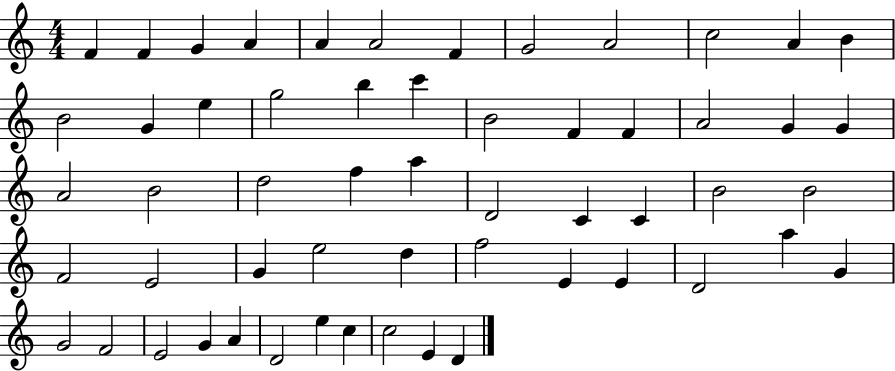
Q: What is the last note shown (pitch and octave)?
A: D4